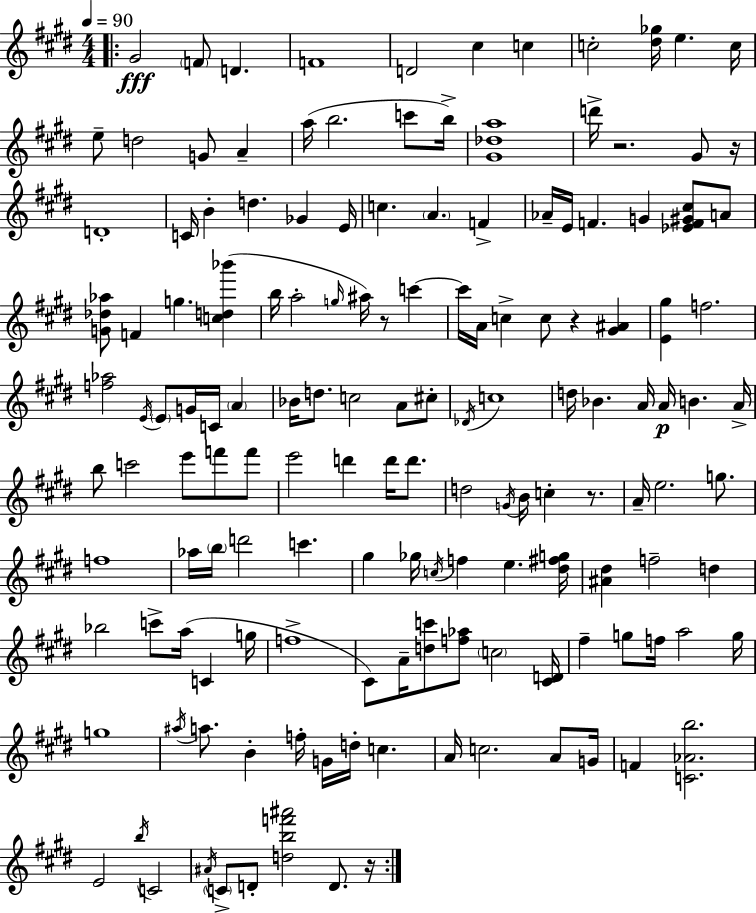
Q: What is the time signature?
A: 4/4